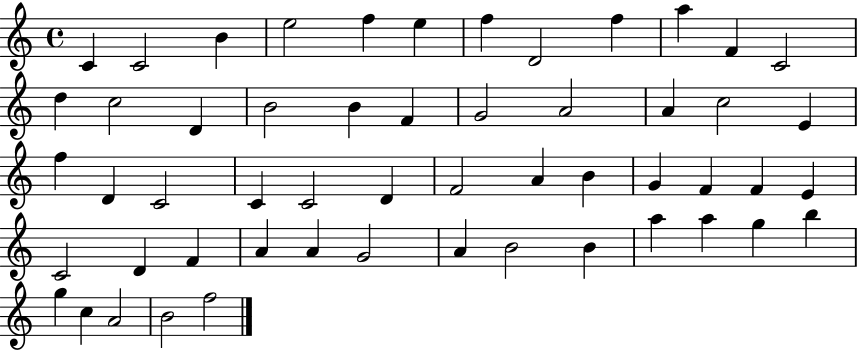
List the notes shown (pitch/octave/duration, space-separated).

C4/q C4/h B4/q E5/h F5/q E5/q F5/q D4/h F5/q A5/q F4/q C4/h D5/q C5/h D4/q B4/h B4/q F4/q G4/h A4/h A4/q C5/h E4/q F5/q D4/q C4/h C4/q C4/h D4/q F4/h A4/q B4/q G4/q F4/q F4/q E4/q C4/h D4/q F4/q A4/q A4/q G4/h A4/q B4/h B4/q A5/q A5/q G5/q B5/q G5/q C5/q A4/h B4/h F5/h